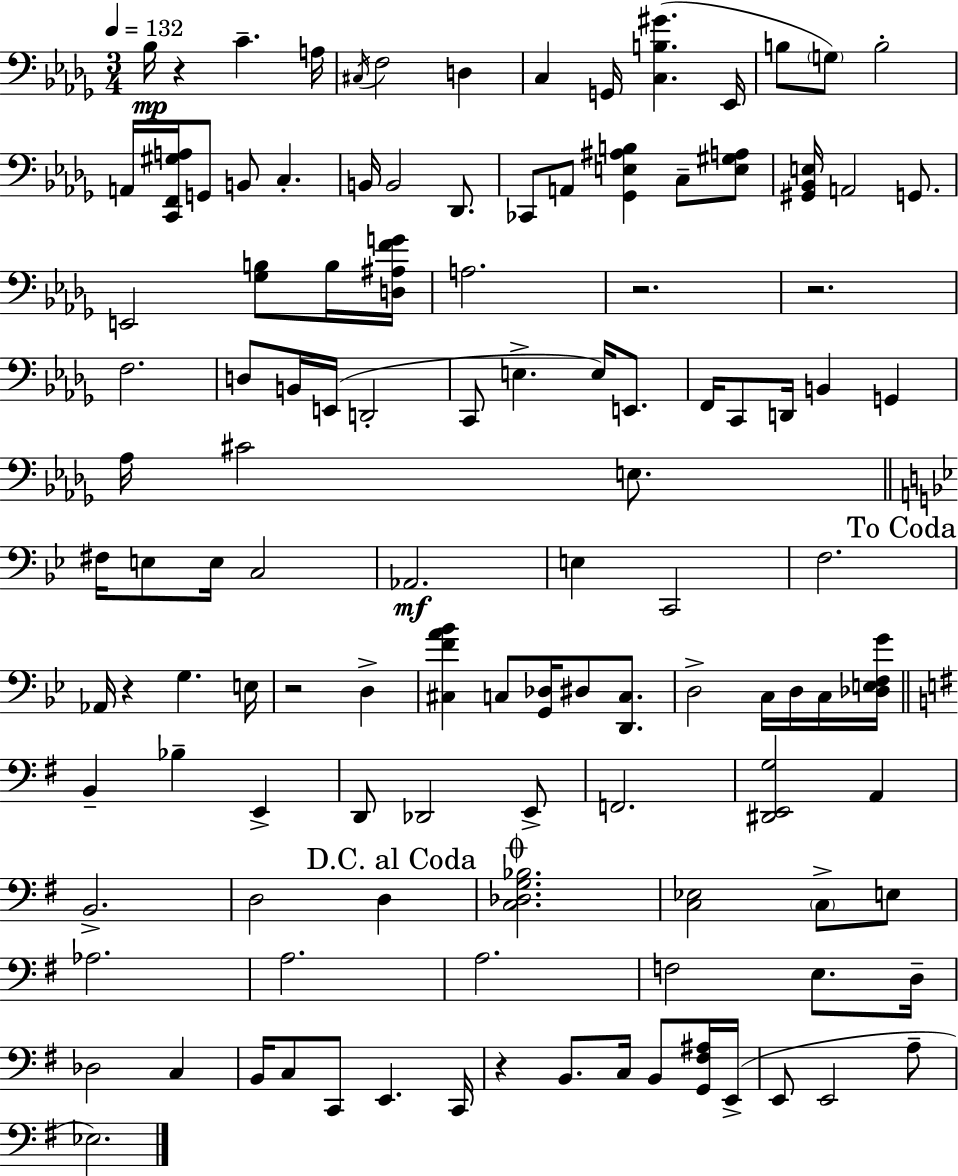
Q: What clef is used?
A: bass